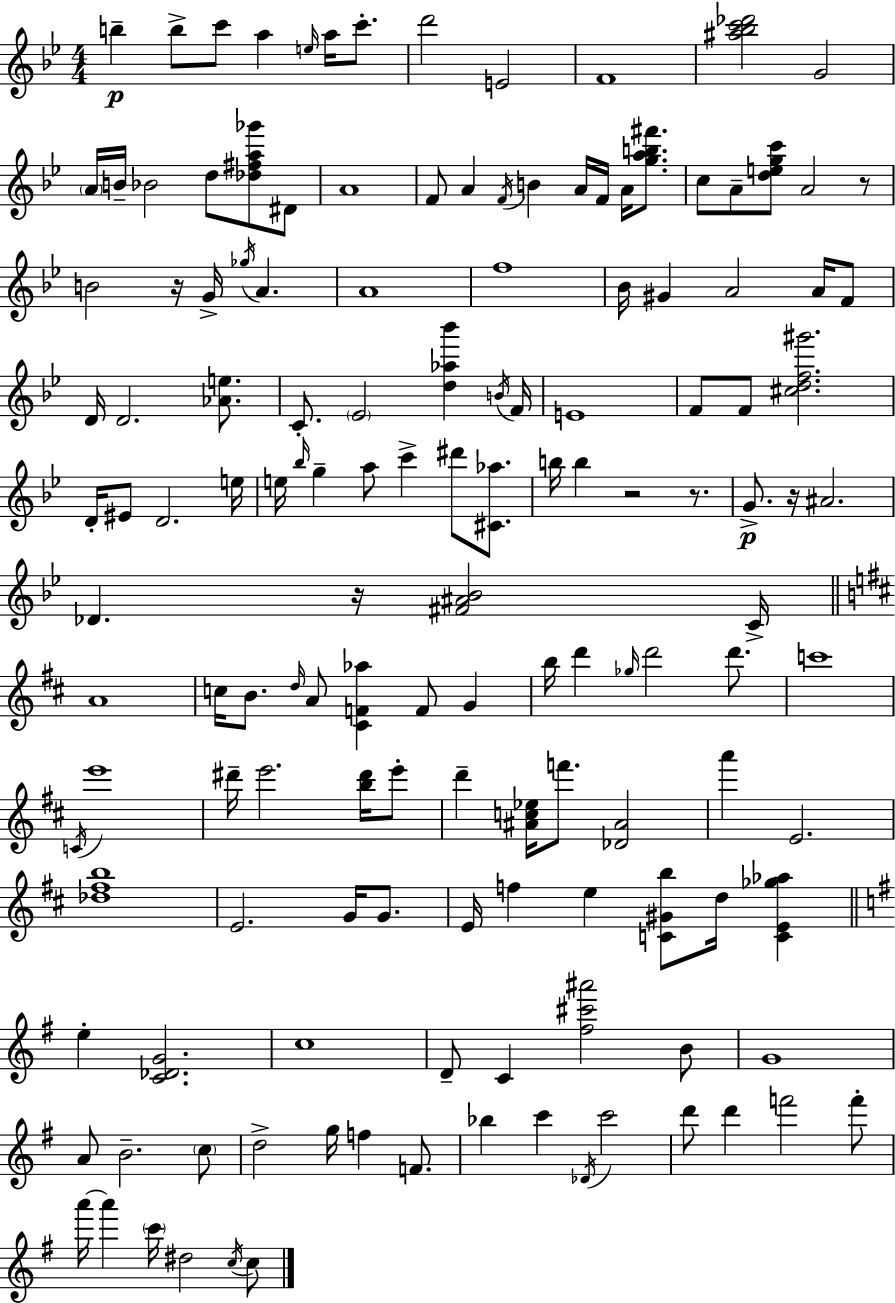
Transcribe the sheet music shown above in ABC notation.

X:1
T:
M:4/4
L:1/8
K:Gm
!p!!tenuto!=b2 !accent!=b c' a2 {=e/2} a/2 .c'3/2 | d'4 =E4 | F8 | [^abc'_d']4 G4 |
A/2 !tenuto!=B/2 _B4 d [_d^fa_g'] ^D | A8 | F A2 {/F/2} =B2 A/2 F/2 A/2 [ga=b^f']3/2 | c !tenuto!A [d=egc'] A4 z |
=B4 z/2 !accent!G/2 {/_g/2} A3 | A8 | f8 | B/2 ^G2 A4 A/2 F |
D/2 D6 [_A=e]3/2 | .C3/2 E4 [d_ab']2 {/=B/2} F/2 | =E8 | F F [^cdf^g']6 |
.D/2 ^E D6 =e/2 | =e/2 {b/2} !tenuto!g2 a !accent!c'2 ^d' [^C_a]3/2 | =b/2 =b2 z4 z3/2 | !p!!accent!G3/2 z/2 ^A6 |
_D3 z/2 [^F^AB]4 !accent!C/2 ||
K:Bm
A8 | =c/2 B3/2 {d/2} A [^C=F_a]2 =F G2 | b/2 d'2 {_g/2} d'4 d'3/2 | =c'8 |
{/=C/2} e'8 | !tenuto!^d'/2 e'6 [b^d']/2 .e' | !tenuto!d'2 [^A=c_e]/2 =f'3/2 [_D^A]4 | a'2 E6 |
[_dfb]8 | E6 G/2 G3/2 | E/2 =f2 e2 [=C^Gb] d/2 [=CE_g_a]2 ||
K:Em
.e2 [C_DG]6 | c8 | !tenuto!D C2 [f^c'^a']4 B | G8 |
A !tenuto!B6 c | !accent!d4 g/2 =f2 =F3/2 | _b2 c'2 {/_D/2} c'4 | d' d'2 =f'4 .=f' |
a'/2- a'2 c'/2 ^d4 {/c/2} c |]